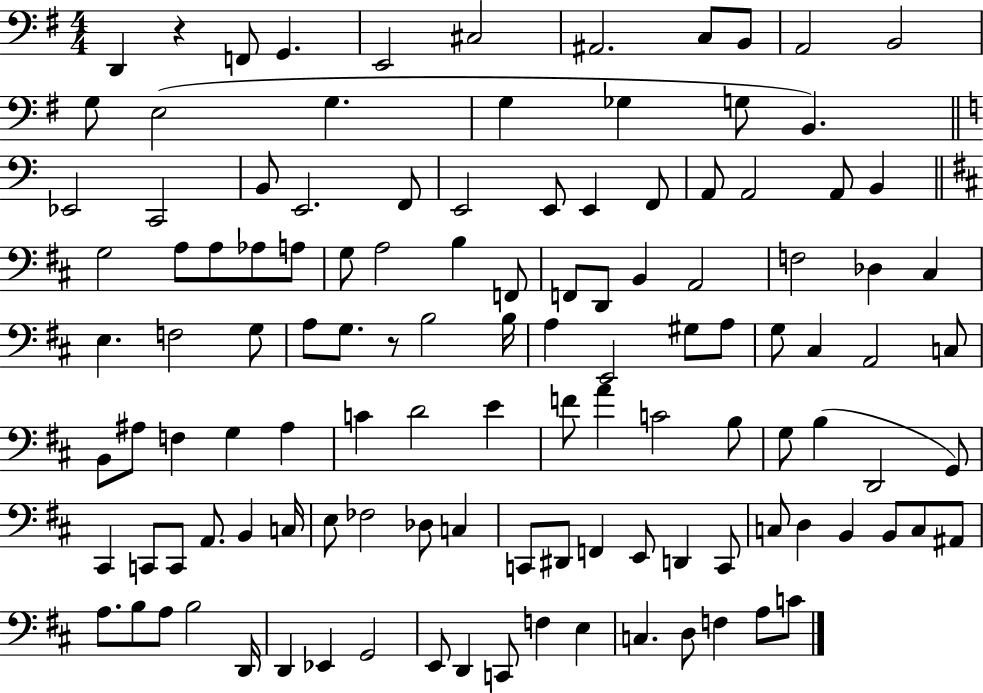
{
  \clef bass
  \numericTimeSignature
  \time 4/4
  \key g \major
  d,4 r4 f,8 g,4. | e,2 cis2 | ais,2. c8 b,8 | a,2 b,2 | \break g8 e2( g4. | g4 ges4 g8 b,4.) | \bar "||" \break \key a \minor ees,2 c,2 | b,8 e,2. f,8 | e,2 e,8 e,4 f,8 | a,8 a,2 a,8 b,4 | \break \bar "||" \break \key d \major g2 a8 a8 aes8 a8 | g8 a2 b4 f,8 | f,8 d,8 b,4 a,2 | f2 des4 cis4 | \break e4. f2 g8 | a8 g8. r8 b2 b16 | a4 e,2 gis8 a8 | g8 cis4 a,2 c8 | \break b,8 ais8 f4 g4 ais4 | c'4 d'2 e'4 | f'8 a'4 c'2 b8 | g8 b4( d,2 g,8) | \break cis,4 c,8 c,8 a,8. b,4 c16 | e8 fes2 des8 c4 | c,8 dis,8 f,4 e,8 d,4 c,8 | c8 d4 b,4 b,8 c8 ais,8 | \break a8. b8 a8 b2 d,16 | d,4 ees,4 g,2 | e,8 d,4 c,8 f4 e4 | c4. d8 f4 a8 c'8 | \break \bar "|."
}